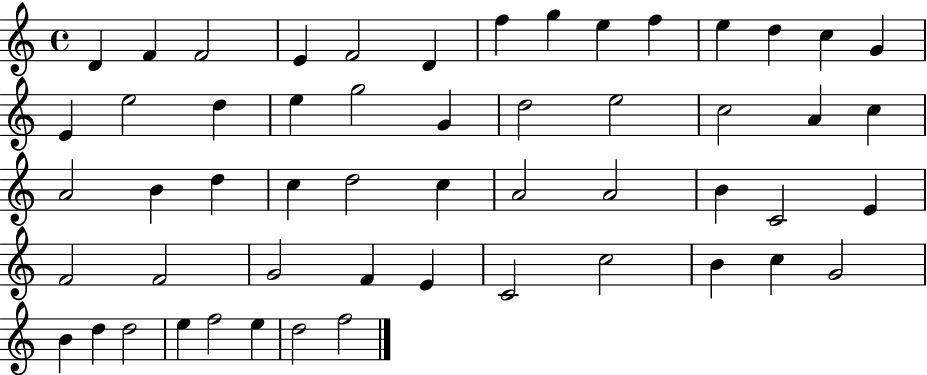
{
  \clef treble
  \time 4/4
  \defaultTimeSignature
  \key c \major
  d'4 f'4 f'2 | e'4 f'2 d'4 | f''4 g''4 e''4 f''4 | e''4 d''4 c''4 g'4 | \break e'4 e''2 d''4 | e''4 g''2 g'4 | d''2 e''2 | c''2 a'4 c''4 | \break a'2 b'4 d''4 | c''4 d''2 c''4 | a'2 a'2 | b'4 c'2 e'4 | \break f'2 f'2 | g'2 f'4 e'4 | c'2 c''2 | b'4 c''4 g'2 | \break b'4 d''4 d''2 | e''4 f''2 e''4 | d''2 f''2 | \bar "|."
}